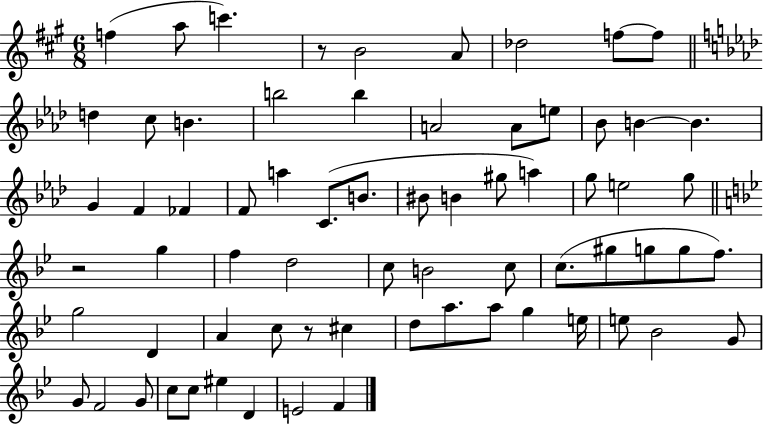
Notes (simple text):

F5/q A5/e C6/q. R/e B4/h A4/e Db5/h F5/e F5/e D5/q C5/e B4/q. B5/h B5/q A4/h A4/e E5/e Bb4/e B4/q B4/q. G4/q F4/q Fb4/q F4/e A5/q C4/e. B4/e. B#4/e B4/q G#5/e A5/q G5/e E5/h G5/e R/h G5/q F5/q D5/h C5/e B4/h C5/e C5/e. G#5/e G5/e G5/e F5/e. G5/h D4/q A4/q C5/e R/e C#5/q D5/e A5/e. A5/e G5/q E5/s E5/e Bb4/h G4/e G4/e F4/h G4/e C5/e C5/e E#5/q D4/q E4/h F4/q